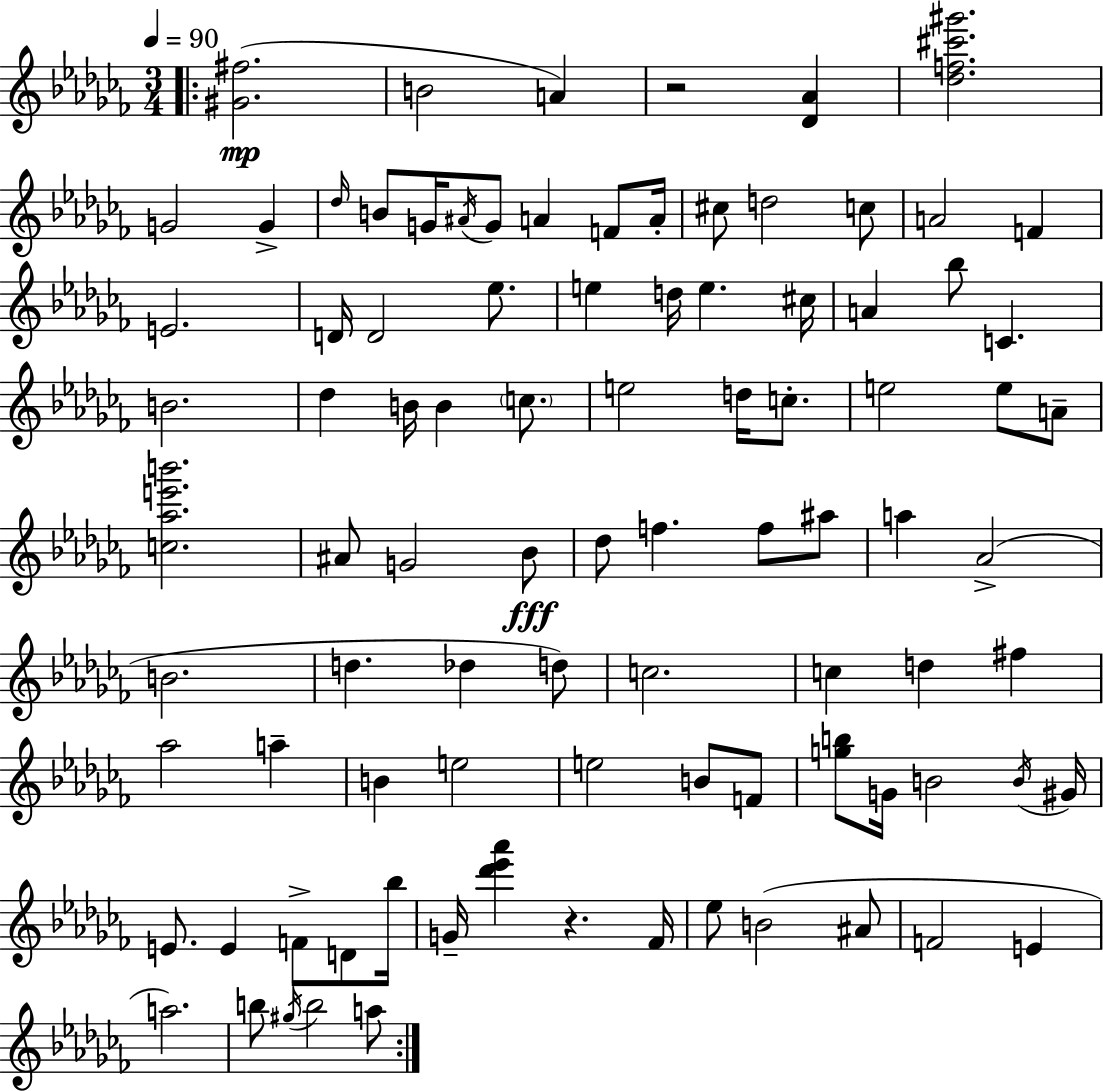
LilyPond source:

{
  \clef treble
  \numericTimeSignature
  \time 3/4
  \key aes \minor
  \tempo 4 = 90
  \repeat volta 2 { \bar ".|:" <gis' fis''>2.(\mp | b'2 a'4) | r2 <des' aes'>4 | <des'' f'' cis''' gis'''>2. | \break g'2 g'4-> | \grace { des''16 } b'8 g'16 \acciaccatura { ais'16 } g'8 a'4 f'8 a'16-. | cis''8 d''2 c''8 | a'2 f'4 | \break e'2. | d'16 d'2 ees''8. | e''4 d''16 e''4. cis''16 | a'4 bes''8 c'4. | \break b'2. | des''4 b'16 b'4 \parenthesize c''8. | e''2 d''16 c''8.-. | e''2 e''8 a'8-- | \break <c'' aes'' e''' b'''>2. | ais'8 g'2 bes'8\fff | des''8 f''4. f''8 ais''8 | a''4 aes'2->( | \break b'2. | d''4. des''4 d''8) | c''2. | c''4 d''4 fis''4 | \break aes''2 a''4-- | b'4 e''2 | e''2 b'8 f'8 | <g'' b''>8 g'16 b'2 \acciaccatura { b'16 } gis'16 | \break e'8. e'4 f'8-> d'8 bes''16 | g'16-- <des''' ees''' aes'''>4 r4. fes'16 | ees''8 b'2( ais'8 | f'2 e'4 | \break a''2.) | b''8 \acciaccatura { gis''16 } b''2 a''8 | }
}